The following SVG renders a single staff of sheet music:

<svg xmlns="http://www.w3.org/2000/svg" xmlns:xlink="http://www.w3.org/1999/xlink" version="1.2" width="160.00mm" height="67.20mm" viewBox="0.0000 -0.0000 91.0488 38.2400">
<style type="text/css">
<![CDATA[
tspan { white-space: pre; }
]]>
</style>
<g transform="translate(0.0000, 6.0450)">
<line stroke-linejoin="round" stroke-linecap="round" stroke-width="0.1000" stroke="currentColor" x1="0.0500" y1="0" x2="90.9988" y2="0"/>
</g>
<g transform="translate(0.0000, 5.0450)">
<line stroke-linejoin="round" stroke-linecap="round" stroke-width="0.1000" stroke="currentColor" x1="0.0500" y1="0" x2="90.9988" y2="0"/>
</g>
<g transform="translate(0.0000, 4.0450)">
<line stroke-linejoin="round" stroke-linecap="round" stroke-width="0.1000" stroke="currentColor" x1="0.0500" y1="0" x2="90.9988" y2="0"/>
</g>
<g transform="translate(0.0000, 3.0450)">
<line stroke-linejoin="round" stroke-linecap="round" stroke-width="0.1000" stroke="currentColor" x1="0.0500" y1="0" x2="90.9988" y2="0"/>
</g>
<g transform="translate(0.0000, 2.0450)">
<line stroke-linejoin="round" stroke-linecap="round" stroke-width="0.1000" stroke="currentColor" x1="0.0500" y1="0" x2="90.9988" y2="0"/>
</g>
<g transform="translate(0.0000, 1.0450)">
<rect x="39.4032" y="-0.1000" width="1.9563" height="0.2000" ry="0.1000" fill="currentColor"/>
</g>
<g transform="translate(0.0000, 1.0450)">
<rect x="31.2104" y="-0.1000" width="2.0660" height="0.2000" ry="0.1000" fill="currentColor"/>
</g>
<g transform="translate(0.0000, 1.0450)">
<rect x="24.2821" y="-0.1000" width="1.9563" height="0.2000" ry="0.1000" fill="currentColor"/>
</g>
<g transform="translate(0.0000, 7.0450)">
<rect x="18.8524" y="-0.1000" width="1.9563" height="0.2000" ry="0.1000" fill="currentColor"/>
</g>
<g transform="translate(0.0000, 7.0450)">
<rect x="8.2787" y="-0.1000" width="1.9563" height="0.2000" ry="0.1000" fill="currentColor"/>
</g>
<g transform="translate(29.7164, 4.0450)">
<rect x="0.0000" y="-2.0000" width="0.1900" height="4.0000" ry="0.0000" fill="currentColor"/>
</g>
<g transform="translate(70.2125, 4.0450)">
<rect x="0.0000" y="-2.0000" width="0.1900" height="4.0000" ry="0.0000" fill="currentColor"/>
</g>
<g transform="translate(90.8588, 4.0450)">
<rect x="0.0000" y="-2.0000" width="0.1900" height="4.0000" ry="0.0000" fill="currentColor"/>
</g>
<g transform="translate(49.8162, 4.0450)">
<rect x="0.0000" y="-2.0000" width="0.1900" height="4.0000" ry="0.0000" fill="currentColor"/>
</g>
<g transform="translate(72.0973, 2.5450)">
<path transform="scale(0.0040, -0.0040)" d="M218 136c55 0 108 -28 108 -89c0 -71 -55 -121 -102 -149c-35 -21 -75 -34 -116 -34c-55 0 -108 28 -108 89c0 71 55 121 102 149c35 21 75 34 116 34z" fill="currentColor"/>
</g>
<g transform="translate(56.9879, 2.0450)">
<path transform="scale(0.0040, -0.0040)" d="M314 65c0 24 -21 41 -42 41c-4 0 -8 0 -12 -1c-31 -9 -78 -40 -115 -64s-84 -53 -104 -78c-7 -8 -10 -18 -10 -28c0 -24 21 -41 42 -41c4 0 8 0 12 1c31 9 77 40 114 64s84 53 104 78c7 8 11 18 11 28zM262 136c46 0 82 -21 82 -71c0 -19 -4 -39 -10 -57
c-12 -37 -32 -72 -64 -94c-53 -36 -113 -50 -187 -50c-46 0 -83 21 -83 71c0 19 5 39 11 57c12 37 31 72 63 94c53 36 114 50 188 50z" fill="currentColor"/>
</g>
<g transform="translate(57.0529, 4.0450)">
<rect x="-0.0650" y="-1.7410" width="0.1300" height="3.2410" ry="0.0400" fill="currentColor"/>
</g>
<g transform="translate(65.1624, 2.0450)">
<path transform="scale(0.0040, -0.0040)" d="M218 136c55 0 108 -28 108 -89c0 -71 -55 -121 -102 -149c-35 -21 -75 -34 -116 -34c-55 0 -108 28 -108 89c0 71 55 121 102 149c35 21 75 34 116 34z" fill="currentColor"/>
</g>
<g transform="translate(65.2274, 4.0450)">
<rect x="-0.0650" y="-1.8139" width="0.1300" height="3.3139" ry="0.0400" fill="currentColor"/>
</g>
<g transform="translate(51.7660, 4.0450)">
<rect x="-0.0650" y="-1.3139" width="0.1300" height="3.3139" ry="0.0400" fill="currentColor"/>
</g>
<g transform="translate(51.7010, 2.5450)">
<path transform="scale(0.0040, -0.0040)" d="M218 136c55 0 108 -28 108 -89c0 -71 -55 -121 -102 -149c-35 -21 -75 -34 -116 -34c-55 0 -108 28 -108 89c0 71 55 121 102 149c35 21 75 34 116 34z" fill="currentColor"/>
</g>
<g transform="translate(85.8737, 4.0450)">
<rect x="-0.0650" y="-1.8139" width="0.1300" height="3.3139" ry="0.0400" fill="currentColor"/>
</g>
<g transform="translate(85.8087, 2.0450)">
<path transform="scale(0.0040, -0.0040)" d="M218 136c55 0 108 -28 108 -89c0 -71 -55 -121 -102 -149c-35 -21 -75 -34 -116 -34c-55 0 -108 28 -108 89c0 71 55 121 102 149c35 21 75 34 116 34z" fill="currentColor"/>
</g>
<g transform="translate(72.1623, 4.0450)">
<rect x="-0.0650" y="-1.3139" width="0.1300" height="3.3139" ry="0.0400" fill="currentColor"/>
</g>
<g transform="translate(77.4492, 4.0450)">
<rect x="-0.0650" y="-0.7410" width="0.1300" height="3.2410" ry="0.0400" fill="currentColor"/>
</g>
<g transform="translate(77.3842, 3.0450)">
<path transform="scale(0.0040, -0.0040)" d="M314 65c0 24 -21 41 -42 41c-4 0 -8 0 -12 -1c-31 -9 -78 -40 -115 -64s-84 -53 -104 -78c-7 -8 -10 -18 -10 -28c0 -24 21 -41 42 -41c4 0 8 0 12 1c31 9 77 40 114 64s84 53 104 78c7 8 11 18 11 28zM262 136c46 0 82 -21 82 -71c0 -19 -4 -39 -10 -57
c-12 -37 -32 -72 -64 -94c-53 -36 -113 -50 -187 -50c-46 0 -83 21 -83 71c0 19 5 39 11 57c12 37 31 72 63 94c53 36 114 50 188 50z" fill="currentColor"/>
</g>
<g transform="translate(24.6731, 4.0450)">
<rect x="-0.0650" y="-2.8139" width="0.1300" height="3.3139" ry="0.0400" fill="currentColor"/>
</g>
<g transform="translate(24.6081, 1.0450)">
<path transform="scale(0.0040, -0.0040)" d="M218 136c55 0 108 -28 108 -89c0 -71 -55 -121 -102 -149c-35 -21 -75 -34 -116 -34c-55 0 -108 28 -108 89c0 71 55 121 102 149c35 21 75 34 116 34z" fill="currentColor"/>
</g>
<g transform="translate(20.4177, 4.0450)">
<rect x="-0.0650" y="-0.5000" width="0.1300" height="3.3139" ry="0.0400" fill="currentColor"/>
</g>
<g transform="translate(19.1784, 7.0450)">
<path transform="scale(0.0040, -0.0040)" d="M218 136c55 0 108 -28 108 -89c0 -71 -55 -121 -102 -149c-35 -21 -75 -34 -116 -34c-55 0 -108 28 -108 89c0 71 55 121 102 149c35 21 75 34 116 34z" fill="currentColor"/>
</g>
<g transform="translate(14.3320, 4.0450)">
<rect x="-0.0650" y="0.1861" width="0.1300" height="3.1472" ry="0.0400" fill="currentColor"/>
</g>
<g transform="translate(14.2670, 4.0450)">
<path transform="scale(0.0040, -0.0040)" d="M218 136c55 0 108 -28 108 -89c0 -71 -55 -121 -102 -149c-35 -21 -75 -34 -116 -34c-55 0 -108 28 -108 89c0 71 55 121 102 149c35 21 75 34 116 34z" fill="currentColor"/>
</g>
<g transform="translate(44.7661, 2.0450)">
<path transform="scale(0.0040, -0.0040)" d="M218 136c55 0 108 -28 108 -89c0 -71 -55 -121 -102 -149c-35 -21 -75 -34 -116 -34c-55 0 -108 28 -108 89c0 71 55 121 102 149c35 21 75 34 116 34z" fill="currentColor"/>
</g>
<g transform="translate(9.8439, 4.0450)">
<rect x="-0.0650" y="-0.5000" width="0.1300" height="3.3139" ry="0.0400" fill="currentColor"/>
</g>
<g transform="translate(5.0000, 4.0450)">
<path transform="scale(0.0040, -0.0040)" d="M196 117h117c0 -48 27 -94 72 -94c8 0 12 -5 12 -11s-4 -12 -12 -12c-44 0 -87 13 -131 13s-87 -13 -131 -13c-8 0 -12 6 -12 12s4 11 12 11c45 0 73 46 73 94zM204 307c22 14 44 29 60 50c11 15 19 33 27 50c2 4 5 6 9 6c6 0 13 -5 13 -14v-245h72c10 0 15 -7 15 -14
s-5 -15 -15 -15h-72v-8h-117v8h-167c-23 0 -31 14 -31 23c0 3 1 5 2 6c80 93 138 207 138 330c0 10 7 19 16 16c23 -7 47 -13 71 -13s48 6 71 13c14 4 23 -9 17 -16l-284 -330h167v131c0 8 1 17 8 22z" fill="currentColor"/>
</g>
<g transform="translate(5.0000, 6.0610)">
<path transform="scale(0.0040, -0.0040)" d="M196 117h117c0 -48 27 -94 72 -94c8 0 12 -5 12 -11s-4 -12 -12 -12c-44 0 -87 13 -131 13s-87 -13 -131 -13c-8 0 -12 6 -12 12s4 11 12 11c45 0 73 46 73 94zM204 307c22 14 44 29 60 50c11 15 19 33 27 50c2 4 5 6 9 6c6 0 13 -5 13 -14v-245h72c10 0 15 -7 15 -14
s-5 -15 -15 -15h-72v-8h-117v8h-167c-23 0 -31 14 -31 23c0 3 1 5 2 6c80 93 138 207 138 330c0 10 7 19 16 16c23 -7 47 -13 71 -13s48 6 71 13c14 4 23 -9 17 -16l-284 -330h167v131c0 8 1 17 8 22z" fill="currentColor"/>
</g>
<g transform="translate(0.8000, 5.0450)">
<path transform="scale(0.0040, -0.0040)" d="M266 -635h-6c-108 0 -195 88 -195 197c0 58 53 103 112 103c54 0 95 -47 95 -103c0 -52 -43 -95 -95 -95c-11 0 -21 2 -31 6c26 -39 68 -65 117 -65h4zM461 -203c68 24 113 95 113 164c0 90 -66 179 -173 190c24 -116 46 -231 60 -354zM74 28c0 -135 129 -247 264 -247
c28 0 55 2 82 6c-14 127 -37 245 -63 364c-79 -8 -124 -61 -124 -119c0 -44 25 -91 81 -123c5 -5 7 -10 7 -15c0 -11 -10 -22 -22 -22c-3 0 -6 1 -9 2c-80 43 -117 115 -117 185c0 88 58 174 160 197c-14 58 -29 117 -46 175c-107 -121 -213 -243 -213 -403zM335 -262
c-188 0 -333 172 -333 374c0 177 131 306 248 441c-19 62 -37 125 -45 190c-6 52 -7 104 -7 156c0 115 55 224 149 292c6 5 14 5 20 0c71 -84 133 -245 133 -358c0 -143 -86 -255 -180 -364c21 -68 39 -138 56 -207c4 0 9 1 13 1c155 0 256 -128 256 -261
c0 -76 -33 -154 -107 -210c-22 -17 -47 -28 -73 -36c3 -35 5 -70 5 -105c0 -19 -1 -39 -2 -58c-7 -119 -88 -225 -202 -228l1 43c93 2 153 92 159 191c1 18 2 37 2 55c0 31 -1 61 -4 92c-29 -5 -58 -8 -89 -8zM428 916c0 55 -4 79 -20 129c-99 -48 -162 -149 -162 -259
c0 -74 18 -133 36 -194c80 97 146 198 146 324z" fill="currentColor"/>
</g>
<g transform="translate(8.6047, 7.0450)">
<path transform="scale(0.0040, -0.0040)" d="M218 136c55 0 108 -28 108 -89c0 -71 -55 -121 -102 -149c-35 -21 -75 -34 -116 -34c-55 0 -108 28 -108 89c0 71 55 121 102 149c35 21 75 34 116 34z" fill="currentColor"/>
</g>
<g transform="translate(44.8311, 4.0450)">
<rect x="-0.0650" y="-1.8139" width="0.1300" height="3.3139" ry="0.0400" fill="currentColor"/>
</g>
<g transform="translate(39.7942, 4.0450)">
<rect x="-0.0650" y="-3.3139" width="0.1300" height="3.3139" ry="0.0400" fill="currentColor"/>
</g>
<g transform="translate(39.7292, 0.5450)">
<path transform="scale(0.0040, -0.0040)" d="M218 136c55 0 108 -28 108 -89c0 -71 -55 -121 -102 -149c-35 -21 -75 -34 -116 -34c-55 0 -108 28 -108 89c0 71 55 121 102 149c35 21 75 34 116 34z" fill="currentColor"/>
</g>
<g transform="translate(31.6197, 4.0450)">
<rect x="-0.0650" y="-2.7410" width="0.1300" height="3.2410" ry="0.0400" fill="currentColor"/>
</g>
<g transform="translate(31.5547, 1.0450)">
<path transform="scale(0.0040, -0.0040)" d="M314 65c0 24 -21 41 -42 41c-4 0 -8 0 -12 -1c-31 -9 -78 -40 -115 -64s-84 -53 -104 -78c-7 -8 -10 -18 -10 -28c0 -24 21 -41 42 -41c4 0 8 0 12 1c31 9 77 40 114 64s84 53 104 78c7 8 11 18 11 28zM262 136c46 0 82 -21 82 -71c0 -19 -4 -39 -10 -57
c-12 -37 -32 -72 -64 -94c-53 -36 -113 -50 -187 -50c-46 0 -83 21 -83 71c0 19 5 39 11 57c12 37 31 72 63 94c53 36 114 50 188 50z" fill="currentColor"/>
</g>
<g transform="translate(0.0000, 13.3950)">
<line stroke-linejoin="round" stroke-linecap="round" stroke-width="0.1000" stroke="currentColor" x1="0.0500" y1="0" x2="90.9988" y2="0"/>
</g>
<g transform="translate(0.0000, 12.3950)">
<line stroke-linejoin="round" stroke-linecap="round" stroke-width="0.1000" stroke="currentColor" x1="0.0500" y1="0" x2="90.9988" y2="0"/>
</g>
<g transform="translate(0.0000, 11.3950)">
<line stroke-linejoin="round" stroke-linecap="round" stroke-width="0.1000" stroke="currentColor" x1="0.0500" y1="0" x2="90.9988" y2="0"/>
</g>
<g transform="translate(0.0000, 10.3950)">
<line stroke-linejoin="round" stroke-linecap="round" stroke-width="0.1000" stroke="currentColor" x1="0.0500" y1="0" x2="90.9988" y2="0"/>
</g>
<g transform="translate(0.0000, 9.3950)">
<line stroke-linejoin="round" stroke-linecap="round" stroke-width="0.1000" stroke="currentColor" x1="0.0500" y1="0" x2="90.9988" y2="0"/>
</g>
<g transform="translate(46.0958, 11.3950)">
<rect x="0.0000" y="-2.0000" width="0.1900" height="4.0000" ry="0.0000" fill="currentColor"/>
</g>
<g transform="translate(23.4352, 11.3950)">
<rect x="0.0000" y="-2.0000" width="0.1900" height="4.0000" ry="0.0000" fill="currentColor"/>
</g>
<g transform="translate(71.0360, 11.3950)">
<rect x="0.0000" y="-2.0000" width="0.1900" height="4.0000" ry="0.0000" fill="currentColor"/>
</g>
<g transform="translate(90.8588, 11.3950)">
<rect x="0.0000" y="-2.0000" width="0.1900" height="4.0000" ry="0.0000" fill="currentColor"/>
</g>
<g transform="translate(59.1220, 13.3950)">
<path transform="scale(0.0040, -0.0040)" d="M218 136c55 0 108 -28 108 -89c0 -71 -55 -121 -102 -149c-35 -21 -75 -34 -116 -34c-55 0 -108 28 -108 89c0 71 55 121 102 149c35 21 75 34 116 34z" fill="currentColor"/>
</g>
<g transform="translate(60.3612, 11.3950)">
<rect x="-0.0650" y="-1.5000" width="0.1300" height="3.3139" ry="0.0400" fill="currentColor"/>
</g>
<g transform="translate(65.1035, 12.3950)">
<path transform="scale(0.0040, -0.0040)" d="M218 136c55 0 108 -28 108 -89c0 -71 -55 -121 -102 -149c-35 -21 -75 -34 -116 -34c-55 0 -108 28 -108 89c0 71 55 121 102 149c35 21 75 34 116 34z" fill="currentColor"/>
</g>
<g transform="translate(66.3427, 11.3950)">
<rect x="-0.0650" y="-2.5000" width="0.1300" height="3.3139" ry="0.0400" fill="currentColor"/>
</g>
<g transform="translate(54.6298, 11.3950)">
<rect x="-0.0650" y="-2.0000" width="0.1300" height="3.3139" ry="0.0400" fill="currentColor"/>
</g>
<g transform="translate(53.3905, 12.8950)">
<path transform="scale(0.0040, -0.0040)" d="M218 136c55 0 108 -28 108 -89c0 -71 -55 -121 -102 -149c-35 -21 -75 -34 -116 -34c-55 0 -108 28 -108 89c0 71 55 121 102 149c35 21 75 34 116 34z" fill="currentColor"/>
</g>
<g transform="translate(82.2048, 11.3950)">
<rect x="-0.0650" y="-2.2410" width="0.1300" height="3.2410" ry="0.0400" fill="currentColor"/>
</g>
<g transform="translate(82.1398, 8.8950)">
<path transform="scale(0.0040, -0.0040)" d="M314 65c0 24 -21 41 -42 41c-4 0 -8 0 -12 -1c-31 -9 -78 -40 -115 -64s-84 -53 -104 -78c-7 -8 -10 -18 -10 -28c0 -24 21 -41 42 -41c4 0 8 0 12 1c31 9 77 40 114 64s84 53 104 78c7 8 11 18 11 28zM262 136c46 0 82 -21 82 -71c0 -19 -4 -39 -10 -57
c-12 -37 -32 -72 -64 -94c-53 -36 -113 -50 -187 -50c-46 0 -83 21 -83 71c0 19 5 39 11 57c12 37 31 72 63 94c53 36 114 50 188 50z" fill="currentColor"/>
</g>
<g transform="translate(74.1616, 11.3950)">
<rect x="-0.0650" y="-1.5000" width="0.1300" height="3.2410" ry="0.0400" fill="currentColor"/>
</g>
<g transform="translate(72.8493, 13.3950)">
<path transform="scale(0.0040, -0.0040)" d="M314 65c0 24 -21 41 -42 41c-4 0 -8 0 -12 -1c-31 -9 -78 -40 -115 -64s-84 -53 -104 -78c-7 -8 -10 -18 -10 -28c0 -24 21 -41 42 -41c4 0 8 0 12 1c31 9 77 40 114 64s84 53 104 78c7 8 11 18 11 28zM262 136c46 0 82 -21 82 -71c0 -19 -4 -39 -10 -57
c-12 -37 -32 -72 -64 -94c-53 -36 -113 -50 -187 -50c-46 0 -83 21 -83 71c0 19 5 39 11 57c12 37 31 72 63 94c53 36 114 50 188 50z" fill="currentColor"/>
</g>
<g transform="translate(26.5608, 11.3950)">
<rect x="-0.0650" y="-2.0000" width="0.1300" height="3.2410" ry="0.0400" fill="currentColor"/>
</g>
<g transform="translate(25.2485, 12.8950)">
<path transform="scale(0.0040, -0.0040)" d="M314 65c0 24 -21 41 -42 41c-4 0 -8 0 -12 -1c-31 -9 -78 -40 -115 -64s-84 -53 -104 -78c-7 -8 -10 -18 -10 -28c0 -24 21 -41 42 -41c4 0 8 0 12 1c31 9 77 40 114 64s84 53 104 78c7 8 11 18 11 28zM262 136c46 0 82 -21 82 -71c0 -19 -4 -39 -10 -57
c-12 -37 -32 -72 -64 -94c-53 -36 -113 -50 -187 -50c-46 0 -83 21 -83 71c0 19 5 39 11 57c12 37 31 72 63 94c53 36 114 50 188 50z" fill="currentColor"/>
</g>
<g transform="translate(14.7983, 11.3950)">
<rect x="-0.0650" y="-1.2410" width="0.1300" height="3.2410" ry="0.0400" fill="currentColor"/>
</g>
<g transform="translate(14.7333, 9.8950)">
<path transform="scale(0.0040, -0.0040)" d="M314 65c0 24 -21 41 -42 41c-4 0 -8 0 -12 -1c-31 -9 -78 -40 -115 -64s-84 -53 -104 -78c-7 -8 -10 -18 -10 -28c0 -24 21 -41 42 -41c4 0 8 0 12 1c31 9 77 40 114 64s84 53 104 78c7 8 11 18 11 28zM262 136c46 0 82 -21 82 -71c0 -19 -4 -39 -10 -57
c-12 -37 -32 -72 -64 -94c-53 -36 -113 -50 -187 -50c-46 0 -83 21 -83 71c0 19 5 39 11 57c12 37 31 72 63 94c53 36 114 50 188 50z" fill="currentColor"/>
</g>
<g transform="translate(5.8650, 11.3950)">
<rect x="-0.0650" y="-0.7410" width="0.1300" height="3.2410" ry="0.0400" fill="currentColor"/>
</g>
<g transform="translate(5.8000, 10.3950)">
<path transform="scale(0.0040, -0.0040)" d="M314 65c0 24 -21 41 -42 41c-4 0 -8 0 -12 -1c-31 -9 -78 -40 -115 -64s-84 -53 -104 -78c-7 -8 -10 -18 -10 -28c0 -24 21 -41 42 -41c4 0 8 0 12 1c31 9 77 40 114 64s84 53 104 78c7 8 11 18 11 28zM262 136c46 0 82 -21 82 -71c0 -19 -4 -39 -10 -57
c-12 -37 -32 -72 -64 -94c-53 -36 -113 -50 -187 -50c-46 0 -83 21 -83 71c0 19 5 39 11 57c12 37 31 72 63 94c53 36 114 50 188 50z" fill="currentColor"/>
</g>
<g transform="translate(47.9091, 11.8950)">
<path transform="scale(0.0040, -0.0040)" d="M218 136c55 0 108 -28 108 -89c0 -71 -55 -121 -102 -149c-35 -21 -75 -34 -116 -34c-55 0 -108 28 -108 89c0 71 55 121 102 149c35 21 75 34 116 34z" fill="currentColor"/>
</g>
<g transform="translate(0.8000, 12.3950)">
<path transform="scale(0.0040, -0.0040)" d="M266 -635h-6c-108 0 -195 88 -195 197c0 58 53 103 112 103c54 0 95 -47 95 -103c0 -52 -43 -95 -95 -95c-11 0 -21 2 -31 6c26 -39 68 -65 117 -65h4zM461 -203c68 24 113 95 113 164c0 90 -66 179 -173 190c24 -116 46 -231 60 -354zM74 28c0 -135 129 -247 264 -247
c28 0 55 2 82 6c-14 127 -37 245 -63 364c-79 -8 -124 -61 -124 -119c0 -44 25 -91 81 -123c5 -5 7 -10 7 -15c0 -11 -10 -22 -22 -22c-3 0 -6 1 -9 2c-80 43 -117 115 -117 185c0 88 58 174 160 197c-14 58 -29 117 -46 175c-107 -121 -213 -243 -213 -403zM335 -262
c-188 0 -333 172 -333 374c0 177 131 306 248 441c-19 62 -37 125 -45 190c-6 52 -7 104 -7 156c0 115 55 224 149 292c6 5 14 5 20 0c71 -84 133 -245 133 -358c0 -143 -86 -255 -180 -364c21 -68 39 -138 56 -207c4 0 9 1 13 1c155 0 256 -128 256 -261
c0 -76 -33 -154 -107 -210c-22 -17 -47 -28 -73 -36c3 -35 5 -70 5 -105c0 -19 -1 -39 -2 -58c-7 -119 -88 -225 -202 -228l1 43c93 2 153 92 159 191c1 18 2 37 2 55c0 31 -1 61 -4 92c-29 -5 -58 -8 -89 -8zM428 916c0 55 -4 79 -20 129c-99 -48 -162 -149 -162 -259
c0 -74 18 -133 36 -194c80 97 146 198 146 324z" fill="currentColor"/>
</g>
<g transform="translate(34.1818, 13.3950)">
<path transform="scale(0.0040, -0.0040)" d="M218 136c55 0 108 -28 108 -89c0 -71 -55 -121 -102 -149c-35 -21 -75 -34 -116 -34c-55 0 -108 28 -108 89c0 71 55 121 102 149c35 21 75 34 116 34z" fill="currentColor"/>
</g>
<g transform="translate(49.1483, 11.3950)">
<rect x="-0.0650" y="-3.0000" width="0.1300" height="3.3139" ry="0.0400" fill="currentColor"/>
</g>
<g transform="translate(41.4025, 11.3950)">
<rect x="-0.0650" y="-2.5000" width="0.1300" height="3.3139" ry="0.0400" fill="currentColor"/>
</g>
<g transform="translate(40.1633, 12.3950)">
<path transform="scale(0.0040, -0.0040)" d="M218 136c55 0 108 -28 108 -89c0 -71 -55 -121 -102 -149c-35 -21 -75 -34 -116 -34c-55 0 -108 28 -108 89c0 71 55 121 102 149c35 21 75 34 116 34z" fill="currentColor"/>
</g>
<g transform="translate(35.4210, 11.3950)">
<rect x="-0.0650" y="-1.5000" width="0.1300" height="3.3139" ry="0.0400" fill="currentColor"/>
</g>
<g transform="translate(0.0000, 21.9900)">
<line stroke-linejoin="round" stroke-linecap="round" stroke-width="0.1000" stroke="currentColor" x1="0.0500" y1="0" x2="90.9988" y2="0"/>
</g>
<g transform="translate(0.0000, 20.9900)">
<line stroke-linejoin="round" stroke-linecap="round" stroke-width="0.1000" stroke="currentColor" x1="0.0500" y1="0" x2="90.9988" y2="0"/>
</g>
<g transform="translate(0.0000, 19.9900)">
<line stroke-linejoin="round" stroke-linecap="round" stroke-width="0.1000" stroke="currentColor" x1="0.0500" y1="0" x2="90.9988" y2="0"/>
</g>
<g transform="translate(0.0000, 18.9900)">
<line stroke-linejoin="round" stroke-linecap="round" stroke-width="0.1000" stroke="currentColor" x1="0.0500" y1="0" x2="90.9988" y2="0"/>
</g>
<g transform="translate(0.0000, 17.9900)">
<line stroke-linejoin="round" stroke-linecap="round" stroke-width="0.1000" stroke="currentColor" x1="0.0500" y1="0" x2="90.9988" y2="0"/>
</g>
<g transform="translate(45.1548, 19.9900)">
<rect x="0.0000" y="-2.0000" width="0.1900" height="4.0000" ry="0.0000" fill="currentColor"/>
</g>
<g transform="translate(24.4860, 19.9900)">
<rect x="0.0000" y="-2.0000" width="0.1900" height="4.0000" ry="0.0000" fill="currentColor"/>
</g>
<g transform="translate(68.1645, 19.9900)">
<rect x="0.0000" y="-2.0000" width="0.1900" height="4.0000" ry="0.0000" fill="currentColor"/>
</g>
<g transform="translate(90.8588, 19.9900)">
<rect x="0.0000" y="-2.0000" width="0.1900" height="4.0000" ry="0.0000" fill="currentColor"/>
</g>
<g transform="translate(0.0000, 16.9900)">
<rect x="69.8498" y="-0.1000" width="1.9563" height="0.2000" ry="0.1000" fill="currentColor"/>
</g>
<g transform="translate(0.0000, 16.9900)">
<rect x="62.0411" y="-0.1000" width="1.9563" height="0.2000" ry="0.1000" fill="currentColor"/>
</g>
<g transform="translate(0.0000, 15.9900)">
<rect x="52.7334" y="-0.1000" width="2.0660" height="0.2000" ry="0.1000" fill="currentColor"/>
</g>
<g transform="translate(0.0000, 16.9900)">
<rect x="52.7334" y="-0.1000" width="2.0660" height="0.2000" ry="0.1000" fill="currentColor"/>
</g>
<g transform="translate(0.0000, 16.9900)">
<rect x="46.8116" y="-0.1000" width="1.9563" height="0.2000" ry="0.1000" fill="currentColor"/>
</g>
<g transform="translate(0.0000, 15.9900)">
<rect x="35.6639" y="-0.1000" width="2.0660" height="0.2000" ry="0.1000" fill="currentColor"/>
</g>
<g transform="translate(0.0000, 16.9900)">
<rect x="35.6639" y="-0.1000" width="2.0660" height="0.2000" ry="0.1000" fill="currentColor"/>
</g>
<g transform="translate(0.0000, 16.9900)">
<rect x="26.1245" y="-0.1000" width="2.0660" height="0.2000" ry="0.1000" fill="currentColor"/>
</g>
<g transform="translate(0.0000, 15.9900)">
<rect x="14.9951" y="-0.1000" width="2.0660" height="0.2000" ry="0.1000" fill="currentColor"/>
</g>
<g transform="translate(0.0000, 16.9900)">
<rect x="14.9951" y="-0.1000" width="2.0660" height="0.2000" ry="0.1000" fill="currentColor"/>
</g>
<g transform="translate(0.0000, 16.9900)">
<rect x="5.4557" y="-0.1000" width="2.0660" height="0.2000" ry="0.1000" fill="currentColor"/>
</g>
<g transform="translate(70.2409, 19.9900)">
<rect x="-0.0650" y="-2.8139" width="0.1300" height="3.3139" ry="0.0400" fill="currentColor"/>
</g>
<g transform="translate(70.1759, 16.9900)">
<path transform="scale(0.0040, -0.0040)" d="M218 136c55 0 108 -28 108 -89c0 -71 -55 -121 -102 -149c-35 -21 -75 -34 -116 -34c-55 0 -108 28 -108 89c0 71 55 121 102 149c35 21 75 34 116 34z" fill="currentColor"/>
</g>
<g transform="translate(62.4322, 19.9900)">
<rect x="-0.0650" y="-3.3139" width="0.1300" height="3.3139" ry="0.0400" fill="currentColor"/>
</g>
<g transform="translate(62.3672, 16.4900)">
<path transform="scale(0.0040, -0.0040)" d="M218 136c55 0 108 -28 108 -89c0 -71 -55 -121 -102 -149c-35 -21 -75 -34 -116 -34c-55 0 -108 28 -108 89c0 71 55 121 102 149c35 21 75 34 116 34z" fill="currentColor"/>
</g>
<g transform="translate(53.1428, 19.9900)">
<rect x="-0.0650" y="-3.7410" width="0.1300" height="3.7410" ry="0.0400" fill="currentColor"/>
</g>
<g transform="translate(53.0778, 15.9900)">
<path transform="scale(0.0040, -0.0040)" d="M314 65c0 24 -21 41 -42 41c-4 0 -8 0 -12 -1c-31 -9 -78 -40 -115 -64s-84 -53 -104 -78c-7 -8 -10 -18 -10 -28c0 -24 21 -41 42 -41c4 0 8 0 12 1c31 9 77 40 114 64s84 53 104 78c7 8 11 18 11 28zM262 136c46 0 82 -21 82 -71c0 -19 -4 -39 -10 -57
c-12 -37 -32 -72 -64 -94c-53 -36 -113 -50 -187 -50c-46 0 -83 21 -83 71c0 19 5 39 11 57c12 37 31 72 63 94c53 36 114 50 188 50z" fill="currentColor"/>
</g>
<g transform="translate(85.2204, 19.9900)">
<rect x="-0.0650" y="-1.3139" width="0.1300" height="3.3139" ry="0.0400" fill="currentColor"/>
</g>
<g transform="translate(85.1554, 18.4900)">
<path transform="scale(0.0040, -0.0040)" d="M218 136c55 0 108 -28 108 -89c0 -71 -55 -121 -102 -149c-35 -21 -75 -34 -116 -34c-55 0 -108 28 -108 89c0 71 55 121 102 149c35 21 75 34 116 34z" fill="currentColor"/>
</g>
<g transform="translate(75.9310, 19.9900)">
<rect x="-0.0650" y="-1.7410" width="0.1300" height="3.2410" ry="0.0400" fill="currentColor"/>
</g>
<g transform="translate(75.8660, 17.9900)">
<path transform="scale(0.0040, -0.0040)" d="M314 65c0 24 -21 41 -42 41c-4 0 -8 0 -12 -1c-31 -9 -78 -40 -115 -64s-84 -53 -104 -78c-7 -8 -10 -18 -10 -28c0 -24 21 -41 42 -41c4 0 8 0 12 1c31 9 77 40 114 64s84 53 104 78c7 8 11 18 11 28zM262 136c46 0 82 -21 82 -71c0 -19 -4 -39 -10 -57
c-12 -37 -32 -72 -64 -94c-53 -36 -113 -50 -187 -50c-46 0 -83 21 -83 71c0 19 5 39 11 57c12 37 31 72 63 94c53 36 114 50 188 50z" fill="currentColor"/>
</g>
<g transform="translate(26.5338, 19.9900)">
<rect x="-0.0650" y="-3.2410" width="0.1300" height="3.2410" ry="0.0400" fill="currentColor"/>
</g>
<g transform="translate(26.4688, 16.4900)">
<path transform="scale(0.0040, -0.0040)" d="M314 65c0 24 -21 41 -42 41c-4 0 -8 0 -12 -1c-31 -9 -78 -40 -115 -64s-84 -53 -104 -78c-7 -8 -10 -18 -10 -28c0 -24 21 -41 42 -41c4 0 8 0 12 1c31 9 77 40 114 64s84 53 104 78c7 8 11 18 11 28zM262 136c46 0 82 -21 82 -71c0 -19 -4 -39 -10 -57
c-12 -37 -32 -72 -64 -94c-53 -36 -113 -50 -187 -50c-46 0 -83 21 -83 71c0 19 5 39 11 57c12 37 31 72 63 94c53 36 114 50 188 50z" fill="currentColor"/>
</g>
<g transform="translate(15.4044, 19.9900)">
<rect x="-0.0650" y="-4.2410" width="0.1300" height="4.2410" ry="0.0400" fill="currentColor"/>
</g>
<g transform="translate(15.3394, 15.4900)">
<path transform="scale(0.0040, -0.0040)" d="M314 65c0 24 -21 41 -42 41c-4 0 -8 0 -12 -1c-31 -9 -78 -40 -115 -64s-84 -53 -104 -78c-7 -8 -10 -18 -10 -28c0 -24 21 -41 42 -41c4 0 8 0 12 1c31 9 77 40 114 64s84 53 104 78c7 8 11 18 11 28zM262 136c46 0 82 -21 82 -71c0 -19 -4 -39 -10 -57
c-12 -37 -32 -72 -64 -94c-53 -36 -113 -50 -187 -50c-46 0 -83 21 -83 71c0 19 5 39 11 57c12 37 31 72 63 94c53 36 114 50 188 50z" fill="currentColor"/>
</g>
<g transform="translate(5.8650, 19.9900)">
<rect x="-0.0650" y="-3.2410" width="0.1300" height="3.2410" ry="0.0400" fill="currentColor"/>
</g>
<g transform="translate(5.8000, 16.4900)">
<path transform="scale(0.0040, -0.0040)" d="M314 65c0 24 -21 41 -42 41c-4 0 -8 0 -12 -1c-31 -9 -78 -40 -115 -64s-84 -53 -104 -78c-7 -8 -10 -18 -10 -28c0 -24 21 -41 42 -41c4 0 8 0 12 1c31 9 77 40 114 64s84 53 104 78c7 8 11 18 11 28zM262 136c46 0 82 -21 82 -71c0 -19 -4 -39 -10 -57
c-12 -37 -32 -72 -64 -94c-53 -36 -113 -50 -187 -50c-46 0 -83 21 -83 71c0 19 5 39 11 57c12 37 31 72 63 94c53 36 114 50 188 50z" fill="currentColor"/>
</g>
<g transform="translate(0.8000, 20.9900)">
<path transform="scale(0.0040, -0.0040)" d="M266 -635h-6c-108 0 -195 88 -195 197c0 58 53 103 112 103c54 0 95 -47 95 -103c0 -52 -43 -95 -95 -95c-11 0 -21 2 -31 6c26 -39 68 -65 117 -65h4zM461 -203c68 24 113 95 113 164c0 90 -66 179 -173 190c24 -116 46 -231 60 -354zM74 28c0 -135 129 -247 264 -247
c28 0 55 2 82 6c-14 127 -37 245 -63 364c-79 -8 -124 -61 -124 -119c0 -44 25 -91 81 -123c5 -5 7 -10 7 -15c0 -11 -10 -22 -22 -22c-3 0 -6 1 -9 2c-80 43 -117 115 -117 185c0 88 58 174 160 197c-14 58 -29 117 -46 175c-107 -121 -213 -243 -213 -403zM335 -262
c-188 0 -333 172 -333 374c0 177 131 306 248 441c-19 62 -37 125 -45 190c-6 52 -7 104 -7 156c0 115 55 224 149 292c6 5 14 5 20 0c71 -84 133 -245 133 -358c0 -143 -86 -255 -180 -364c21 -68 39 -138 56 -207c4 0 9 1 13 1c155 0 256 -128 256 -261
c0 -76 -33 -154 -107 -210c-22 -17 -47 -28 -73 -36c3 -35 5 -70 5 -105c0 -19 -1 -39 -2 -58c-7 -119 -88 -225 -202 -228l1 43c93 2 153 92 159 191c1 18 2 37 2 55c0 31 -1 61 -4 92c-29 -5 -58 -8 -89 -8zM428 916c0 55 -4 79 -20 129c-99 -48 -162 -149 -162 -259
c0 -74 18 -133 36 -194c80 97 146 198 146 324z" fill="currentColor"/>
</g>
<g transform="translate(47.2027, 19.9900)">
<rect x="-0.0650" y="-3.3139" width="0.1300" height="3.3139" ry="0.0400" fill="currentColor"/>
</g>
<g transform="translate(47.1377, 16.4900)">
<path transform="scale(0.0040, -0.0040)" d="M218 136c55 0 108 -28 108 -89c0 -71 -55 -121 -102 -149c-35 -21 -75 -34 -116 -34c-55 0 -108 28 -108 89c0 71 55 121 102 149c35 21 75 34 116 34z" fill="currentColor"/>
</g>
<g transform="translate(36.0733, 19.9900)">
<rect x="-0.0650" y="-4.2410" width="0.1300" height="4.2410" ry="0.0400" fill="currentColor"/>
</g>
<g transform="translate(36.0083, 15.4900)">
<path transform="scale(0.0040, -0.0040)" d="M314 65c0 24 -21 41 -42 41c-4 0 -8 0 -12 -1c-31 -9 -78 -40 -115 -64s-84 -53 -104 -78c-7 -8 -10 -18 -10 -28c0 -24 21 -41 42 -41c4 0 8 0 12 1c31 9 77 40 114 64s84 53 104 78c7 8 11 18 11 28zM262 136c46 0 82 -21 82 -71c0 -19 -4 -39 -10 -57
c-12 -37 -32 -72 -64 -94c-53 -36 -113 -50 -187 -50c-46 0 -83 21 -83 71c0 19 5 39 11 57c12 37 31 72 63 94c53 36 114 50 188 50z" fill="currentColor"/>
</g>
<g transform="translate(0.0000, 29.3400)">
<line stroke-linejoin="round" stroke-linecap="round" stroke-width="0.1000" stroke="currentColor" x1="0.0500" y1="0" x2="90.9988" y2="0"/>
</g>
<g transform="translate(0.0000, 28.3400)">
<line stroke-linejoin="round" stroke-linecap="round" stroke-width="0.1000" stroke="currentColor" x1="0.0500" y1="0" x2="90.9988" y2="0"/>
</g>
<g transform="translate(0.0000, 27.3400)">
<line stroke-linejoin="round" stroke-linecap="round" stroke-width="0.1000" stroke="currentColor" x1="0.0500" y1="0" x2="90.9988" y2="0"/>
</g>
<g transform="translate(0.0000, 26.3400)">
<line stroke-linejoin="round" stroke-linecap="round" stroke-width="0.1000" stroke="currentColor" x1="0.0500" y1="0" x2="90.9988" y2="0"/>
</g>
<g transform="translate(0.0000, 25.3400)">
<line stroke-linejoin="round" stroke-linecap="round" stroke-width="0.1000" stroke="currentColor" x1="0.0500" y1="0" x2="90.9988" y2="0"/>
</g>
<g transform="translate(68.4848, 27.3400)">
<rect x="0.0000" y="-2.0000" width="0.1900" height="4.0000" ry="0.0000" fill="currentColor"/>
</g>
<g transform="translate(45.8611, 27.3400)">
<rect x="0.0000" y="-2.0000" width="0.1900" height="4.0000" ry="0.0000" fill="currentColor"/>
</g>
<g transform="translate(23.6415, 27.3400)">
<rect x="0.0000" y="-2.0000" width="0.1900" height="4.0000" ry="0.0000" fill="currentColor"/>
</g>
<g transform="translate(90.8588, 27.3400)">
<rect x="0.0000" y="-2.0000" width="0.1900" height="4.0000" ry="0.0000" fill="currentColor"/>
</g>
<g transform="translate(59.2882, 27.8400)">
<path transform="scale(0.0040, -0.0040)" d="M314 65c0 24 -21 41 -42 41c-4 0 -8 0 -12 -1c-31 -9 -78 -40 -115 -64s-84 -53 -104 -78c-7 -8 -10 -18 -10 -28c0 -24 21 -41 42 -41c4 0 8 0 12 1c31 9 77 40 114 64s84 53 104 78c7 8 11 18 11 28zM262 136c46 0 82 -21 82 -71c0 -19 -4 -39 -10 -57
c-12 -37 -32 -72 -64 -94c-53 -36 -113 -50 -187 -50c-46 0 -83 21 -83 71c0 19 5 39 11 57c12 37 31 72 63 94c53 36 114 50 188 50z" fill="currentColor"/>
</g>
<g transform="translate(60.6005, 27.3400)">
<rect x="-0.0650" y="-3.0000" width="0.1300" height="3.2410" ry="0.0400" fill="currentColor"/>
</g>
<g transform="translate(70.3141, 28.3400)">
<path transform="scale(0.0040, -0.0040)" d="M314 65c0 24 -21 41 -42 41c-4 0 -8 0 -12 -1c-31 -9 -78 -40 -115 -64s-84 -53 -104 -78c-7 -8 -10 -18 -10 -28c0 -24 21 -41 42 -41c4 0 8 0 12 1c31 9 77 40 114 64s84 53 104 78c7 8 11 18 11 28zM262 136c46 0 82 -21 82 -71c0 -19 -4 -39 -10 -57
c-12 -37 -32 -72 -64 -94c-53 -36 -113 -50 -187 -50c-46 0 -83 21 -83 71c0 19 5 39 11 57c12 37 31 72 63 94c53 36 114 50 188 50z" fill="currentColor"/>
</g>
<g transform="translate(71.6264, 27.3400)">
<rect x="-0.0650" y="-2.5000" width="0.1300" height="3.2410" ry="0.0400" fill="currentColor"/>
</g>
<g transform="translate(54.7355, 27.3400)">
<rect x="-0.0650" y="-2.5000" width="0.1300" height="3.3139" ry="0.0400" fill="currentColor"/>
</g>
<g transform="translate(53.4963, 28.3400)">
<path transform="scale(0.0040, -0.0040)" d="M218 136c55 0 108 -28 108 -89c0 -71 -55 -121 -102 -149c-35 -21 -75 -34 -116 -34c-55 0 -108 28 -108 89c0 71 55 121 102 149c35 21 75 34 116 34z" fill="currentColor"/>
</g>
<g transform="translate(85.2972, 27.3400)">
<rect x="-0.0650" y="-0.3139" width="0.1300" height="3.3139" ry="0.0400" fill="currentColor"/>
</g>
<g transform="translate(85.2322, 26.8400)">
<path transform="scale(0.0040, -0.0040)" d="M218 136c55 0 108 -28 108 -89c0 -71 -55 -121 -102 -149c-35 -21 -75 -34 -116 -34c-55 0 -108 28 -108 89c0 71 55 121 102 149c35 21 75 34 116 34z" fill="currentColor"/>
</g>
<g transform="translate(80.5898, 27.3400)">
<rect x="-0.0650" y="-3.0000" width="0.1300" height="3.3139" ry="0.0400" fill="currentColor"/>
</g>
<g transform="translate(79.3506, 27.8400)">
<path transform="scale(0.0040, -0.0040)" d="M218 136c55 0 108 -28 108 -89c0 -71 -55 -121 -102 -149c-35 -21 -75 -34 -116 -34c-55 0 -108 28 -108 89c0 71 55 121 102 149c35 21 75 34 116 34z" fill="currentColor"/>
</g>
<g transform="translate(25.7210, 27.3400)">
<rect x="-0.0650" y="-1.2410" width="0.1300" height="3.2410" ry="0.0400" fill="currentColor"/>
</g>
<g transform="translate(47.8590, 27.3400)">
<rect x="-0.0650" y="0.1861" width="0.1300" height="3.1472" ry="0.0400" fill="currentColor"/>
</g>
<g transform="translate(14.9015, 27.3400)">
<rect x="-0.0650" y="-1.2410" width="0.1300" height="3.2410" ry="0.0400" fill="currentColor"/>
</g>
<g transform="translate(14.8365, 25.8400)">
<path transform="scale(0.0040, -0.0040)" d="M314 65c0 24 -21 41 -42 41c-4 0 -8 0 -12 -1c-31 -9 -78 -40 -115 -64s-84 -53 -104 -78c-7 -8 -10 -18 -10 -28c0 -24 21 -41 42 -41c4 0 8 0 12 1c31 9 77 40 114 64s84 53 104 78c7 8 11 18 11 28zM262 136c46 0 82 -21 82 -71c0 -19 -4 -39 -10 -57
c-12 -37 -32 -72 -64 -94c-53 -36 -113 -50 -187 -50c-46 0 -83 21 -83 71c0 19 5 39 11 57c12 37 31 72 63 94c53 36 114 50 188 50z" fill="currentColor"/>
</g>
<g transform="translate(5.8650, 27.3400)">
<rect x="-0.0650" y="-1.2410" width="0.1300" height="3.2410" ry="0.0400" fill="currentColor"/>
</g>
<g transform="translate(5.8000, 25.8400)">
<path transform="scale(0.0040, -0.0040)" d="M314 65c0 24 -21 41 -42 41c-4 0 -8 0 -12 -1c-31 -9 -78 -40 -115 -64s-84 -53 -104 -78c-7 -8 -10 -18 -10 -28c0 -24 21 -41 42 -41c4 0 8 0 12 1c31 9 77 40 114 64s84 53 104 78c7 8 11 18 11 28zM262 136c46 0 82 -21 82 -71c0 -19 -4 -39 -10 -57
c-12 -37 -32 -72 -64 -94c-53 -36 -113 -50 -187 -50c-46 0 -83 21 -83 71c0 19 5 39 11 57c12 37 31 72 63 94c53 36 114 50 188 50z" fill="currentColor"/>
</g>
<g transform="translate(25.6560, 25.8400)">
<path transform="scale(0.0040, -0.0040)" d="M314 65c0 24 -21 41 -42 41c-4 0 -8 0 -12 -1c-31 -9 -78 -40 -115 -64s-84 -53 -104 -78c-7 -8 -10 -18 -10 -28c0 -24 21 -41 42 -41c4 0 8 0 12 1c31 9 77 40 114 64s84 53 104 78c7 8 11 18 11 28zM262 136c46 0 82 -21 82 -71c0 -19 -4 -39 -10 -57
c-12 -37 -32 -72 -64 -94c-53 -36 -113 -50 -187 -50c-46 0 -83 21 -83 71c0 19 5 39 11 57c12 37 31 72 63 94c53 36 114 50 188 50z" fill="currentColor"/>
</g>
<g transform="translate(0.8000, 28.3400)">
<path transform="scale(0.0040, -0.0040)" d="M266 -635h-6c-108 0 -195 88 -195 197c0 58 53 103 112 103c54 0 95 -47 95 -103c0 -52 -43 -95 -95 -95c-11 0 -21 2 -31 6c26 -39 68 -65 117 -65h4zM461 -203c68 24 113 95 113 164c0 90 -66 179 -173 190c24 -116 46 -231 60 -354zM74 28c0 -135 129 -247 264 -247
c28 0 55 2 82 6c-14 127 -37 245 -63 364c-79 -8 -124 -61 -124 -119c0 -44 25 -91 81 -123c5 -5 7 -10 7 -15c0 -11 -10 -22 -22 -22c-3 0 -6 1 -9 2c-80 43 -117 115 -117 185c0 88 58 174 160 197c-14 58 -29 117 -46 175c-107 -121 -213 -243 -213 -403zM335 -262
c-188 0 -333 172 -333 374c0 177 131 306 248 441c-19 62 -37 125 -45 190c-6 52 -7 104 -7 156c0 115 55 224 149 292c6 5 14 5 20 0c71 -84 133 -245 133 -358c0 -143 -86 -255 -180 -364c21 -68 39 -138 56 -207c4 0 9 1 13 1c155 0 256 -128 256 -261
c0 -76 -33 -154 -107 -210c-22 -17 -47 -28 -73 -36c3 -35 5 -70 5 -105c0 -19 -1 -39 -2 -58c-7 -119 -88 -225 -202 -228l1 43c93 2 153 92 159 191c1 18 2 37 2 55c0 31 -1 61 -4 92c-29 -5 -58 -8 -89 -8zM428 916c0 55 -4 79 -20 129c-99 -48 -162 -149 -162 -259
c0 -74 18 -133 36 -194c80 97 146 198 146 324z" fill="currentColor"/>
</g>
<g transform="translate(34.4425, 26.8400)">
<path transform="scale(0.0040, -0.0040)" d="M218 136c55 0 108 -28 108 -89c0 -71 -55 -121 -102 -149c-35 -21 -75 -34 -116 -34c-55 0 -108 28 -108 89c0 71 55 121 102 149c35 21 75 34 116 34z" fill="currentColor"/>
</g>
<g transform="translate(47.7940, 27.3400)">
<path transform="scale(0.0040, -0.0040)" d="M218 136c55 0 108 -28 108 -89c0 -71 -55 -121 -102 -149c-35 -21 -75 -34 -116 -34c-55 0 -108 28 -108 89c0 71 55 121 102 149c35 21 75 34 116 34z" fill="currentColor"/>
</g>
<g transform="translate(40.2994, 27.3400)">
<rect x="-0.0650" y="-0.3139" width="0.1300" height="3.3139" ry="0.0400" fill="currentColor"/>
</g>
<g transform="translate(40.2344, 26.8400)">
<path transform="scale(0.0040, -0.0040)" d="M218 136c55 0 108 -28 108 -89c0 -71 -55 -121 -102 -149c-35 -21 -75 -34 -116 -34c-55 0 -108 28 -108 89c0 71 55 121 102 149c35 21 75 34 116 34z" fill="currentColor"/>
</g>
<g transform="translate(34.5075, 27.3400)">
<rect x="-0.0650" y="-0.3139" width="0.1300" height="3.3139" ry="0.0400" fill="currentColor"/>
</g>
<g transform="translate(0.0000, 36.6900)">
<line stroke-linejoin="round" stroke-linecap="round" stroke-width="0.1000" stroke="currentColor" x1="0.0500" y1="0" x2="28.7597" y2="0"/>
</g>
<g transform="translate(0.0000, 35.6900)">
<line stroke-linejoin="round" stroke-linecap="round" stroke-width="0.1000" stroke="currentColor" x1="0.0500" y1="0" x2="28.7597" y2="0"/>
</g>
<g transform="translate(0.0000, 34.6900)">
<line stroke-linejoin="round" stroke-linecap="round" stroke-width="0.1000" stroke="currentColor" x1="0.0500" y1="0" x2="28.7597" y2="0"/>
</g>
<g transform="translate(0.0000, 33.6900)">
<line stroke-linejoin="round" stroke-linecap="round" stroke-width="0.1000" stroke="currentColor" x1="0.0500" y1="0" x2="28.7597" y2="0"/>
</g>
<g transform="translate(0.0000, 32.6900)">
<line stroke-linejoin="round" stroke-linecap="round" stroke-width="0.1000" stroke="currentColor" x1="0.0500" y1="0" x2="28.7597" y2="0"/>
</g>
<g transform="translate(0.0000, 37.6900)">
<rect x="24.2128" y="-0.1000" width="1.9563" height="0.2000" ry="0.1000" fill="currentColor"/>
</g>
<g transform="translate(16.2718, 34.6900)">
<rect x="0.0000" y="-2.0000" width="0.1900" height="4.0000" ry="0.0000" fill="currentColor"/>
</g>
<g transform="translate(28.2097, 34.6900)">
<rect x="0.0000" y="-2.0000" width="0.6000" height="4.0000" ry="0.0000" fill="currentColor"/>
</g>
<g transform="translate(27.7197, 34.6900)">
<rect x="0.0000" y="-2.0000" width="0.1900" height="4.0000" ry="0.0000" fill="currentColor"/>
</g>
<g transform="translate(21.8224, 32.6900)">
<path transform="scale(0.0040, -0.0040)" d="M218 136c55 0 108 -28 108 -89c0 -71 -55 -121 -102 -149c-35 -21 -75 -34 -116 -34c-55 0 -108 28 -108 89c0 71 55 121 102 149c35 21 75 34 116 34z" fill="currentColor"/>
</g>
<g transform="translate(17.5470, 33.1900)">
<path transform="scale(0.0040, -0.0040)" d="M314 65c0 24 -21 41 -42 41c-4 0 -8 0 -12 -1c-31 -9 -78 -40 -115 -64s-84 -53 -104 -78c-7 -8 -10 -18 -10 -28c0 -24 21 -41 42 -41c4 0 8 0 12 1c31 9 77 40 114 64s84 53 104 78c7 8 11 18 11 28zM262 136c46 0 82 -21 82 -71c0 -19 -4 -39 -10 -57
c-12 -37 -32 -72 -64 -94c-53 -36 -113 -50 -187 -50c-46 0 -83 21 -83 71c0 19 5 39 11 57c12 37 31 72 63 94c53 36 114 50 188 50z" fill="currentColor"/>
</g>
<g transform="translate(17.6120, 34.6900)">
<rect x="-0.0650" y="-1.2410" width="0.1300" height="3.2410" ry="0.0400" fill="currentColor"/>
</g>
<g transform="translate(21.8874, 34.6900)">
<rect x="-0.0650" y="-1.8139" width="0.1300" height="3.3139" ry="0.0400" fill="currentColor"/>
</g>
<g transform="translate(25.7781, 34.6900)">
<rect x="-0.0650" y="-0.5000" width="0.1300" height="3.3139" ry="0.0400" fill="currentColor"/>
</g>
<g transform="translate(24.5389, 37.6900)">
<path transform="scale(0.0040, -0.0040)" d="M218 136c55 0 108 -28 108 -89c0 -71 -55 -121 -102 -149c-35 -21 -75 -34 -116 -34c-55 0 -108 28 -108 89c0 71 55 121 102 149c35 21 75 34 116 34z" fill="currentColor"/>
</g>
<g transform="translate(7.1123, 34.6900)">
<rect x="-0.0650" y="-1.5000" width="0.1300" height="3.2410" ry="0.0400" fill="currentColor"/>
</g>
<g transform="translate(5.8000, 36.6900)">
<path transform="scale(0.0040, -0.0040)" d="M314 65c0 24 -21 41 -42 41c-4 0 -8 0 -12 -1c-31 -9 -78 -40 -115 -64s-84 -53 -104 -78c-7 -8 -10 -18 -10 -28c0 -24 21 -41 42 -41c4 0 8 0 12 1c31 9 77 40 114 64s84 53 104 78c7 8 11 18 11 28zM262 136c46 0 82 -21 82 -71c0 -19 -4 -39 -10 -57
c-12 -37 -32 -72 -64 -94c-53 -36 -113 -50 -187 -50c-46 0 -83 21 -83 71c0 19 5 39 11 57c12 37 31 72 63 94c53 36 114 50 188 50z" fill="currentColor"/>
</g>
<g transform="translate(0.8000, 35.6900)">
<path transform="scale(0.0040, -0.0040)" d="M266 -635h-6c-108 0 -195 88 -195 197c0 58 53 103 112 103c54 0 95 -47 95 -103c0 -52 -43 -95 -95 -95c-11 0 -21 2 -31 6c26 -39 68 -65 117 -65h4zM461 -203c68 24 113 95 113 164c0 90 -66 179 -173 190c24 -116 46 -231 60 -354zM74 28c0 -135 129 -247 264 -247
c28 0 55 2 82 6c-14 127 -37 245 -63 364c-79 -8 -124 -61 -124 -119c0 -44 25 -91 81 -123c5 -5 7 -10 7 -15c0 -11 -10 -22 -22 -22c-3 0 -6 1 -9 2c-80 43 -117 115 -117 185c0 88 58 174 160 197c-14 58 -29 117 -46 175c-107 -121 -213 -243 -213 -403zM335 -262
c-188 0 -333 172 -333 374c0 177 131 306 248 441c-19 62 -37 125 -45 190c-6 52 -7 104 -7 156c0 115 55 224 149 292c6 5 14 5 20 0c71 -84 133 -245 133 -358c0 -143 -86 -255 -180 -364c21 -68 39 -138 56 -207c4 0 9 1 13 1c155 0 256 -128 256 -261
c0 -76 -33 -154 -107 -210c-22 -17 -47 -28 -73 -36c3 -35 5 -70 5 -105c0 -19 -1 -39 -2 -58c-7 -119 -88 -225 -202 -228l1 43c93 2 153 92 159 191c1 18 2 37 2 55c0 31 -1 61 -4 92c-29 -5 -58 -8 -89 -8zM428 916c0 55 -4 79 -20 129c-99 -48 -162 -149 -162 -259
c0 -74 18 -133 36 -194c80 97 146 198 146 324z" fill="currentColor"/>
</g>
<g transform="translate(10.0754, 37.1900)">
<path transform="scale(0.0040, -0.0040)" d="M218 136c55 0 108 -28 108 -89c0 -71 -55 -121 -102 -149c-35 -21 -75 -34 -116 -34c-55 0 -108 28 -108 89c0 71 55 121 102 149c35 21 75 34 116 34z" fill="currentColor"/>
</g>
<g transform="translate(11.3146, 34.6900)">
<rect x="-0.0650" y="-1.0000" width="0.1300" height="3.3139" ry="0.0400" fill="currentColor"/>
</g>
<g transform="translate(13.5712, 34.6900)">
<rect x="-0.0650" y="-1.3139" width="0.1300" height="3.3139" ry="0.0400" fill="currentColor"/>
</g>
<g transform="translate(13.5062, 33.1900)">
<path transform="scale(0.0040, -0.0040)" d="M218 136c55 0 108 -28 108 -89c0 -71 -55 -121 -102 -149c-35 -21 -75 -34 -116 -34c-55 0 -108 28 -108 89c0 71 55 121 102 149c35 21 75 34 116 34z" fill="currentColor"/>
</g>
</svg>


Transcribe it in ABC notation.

X:1
T:
M:4/4
L:1/8
K:C
C2 B2 C2 a2 | a4 b2 f2 | e2 f4 f2 | e2 d4 f2 |
d4 e4 | F4 E2 G2 | A2 F2 E2 G2 | E4 g4 |
b4 d'4 | b4 d'4 | b2 c'4 b2 | a2 f4 e2 |
e4 e4 | e4 c2 c2 | B2 G2 A4 | G4 A2 c2 |
E4 D2 e2 | e4 f2 C2 |]